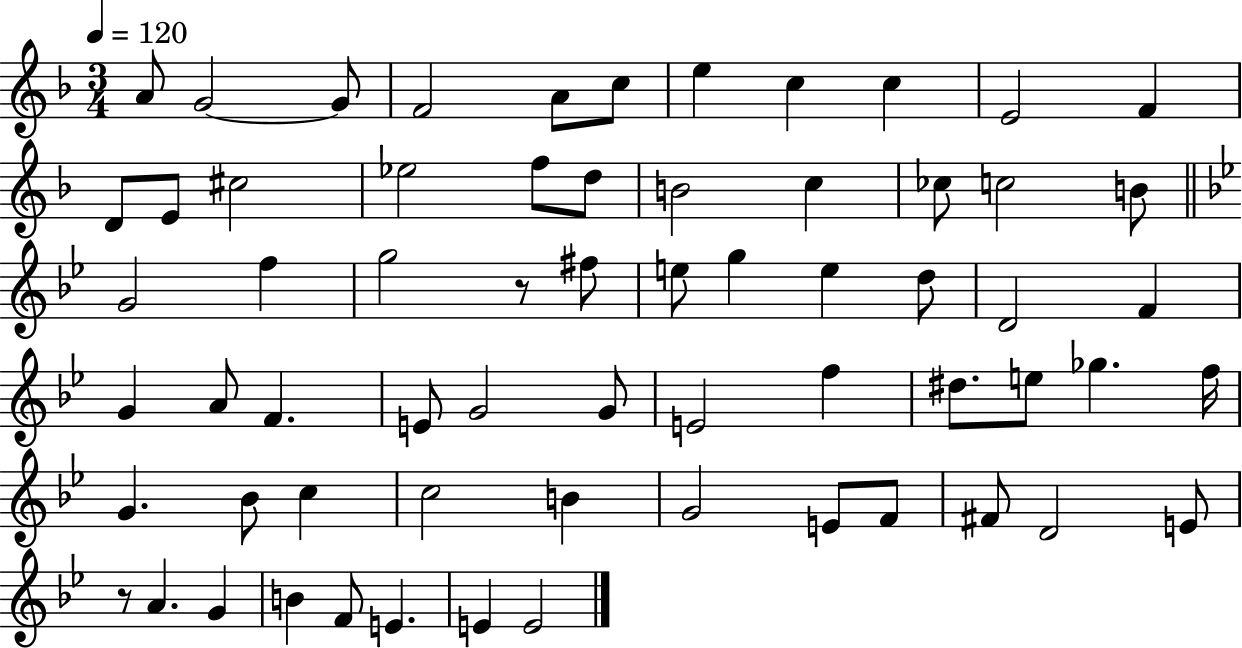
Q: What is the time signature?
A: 3/4